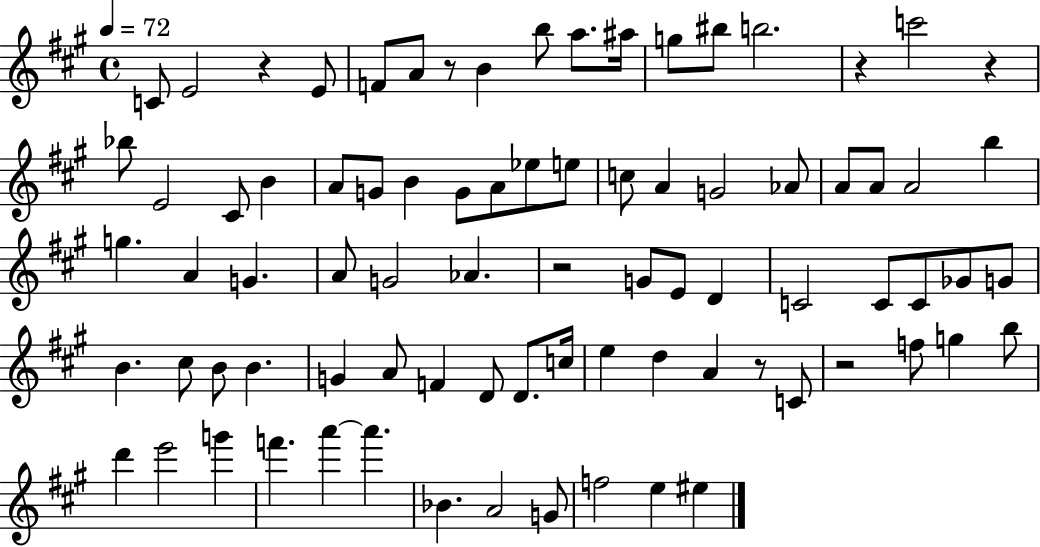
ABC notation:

X:1
T:
M:C
L:1/8
Q:1/4=72
K:A
=C E4 z2 E | =F A z B2 b a3/2 ^a/2 | =g ^b =b6 | z2 =c'4 z2 |
_b E4 C =B2 | A =G B2 =G A _e =e | =c A2 =G4 _A | A A A4 b2 |
=g3 A2 =G3 | A =G4 _A3 | z4 =G E D2 | =C4 =C =C _G =G |
B3 c B B3 | =G2 A =F2 D D3/2 =c/2 | e2 d2 A2 z =C | z4 =f =g2 b |
d'2 e'4 =g'2 | =f'3 a'2- a'3 | _B3 A4 =G | =f4 e2 ^e2 |]